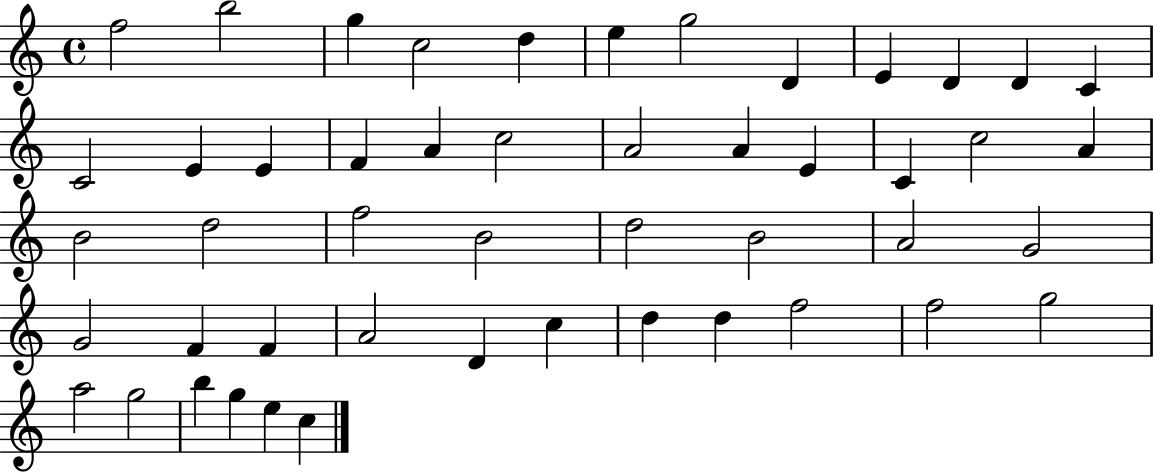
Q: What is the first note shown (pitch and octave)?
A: F5